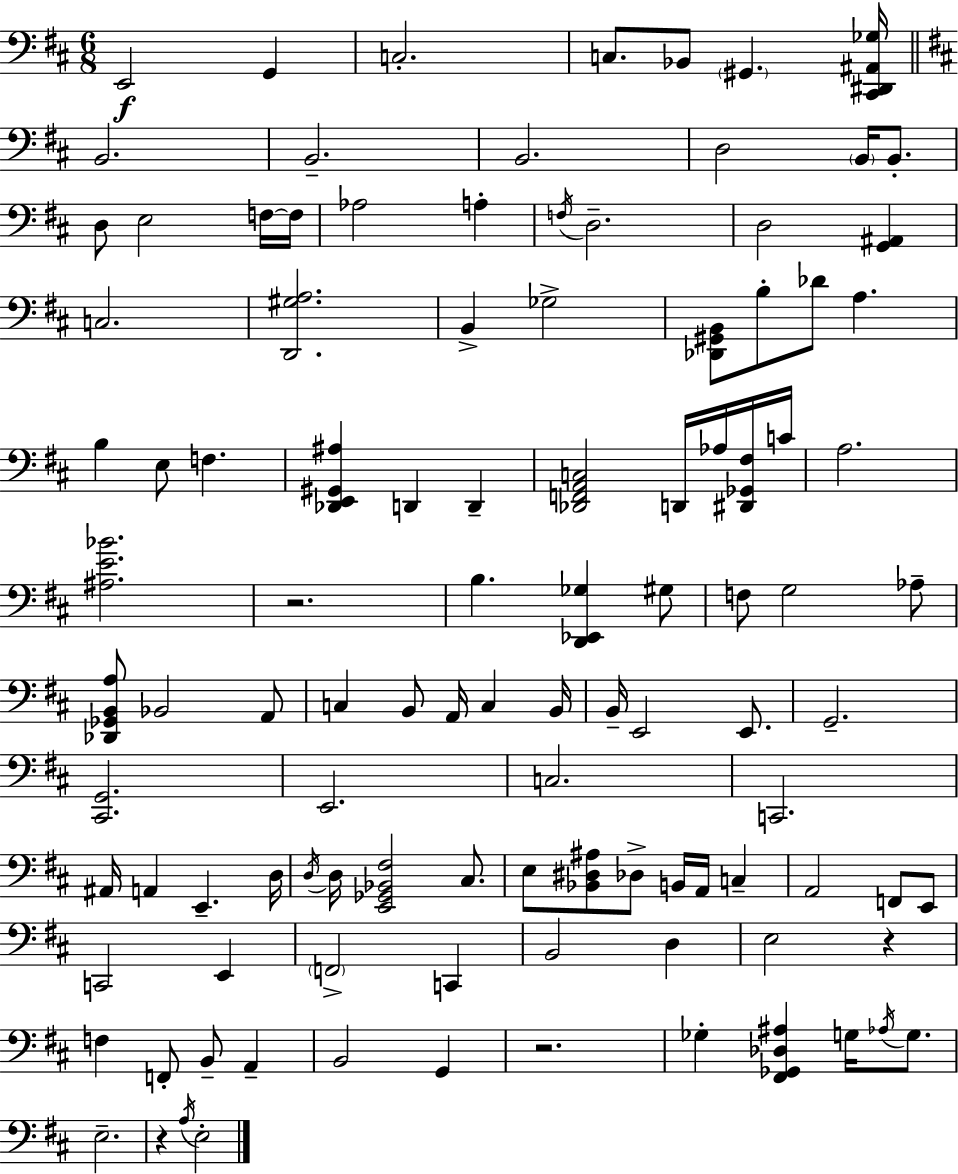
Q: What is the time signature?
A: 6/8